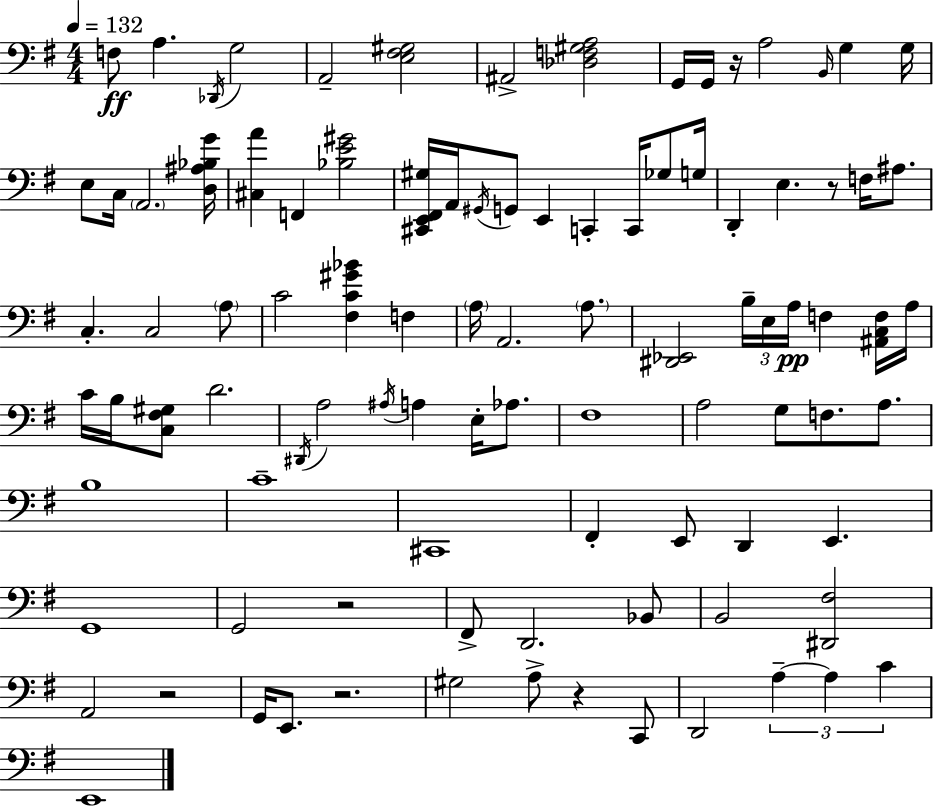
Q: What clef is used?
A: bass